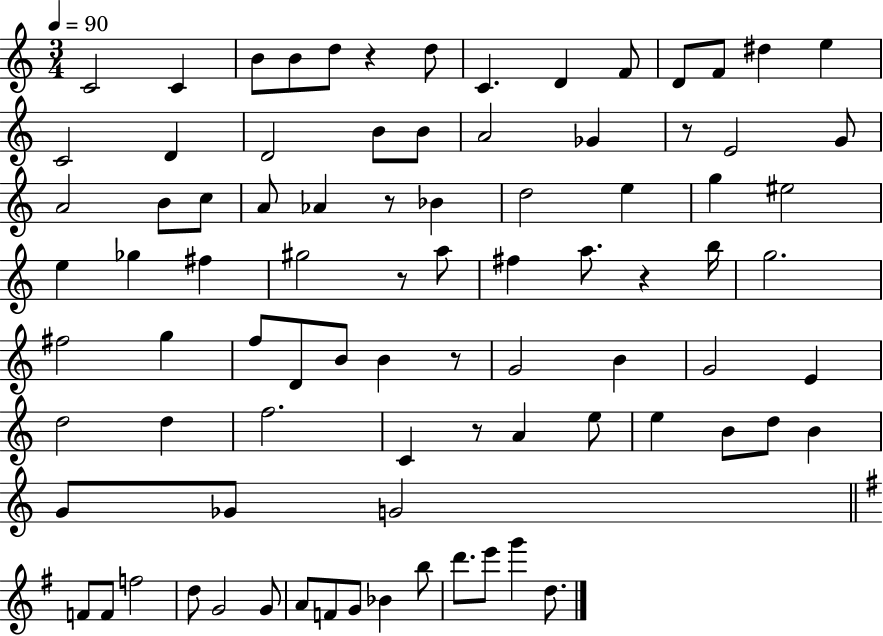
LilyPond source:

{
  \clef treble
  \numericTimeSignature
  \time 3/4
  \key c \major
  \tempo 4 = 90
  c'2 c'4 | b'8 b'8 d''8 r4 d''8 | c'4. d'4 f'8 | d'8 f'8 dis''4 e''4 | \break c'2 d'4 | d'2 b'8 b'8 | a'2 ges'4 | r8 e'2 g'8 | \break a'2 b'8 c''8 | a'8 aes'4 r8 bes'4 | d''2 e''4 | g''4 eis''2 | \break e''4 ges''4 fis''4 | gis''2 r8 a''8 | fis''4 a''8. r4 b''16 | g''2. | \break fis''2 g''4 | f''8 d'8 b'8 b'4 r8 | g'2 b'4 | g'2 e'4 | \break d''2 d''4 | f''2. | c'4 r8 a'4 e''8 | e''4 b'8 d''8 b'4 | \break g'8 ges'8 g'2 | \bar "||" \break \key e \minor f'8 f'8 f''2 | d''8 g'2 g'8 | a'8 f'8 g'8 bes'4 b''8 | d'''8. e'''8 g'''4 d''8. | \break \bar "|."
}